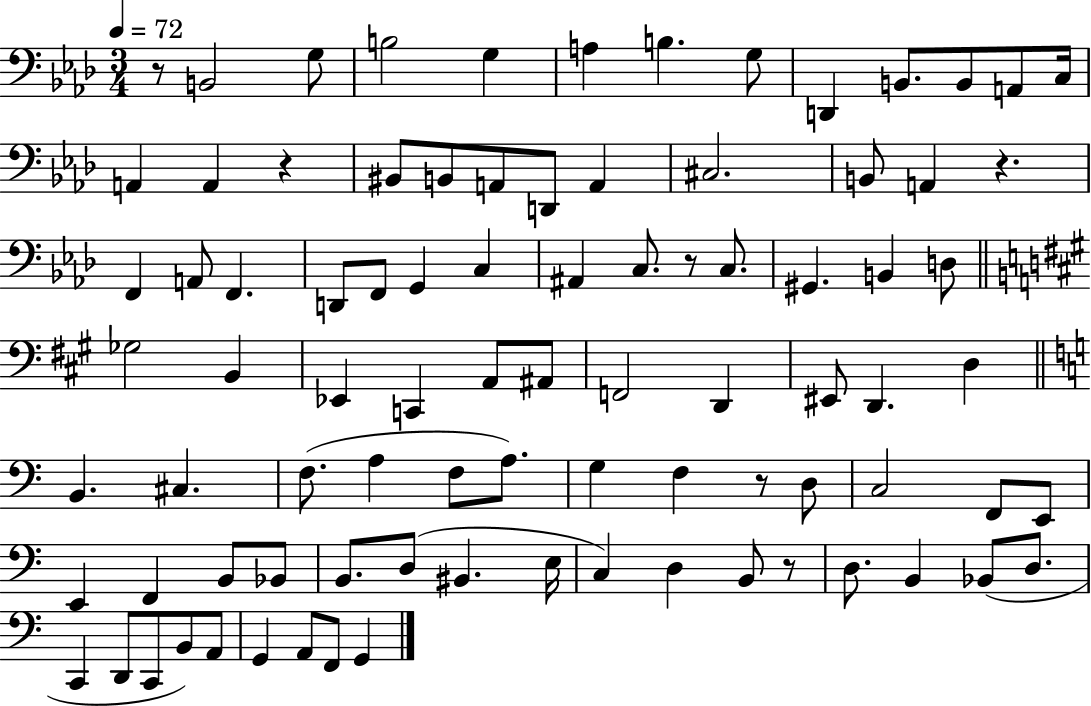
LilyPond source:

{
  \clef bass
  \numericTimeSignature
  \time 3/4
  \key aes \major
  \tempo 4 = 72
  r8 b,2 g8 | b2 g4 | a4 b4. g8 | d,4 b,8. b,8 a,8 c16 | \break a,4 a,4 r4 | bis,8 b,8 a,8 d,8 a,4 | cis2. | b,8 a,4 r4. | \break f,4 a,8 f,4. | d,8 f,8 g,4 c4 | ais,4 c8. r8 c8. | gis,4. b,4 d8 | \break \bar "||" \break \key a \major ges2 b,4 | ees,4 c,4 a,8 ais,8 | f,2 d,4 | eis,8 d,4. d4 | \break \bar "||" \break \key a \minor b,4. cis4. | f8.( a4 f8 a8.) | g4 f4 r8 d8 | c2 f,8 e,8 | \break e,4 f,4 b,8 bes,8 | b,8. d8( bis,4. e16 | c4) d4 b,8 r8 | d8. b,4 bes,8( d8. | \break c,4 d,8 c,8 b,8) a,8 | g,4 a,8 f,8 g,4 | \bar "|."
}